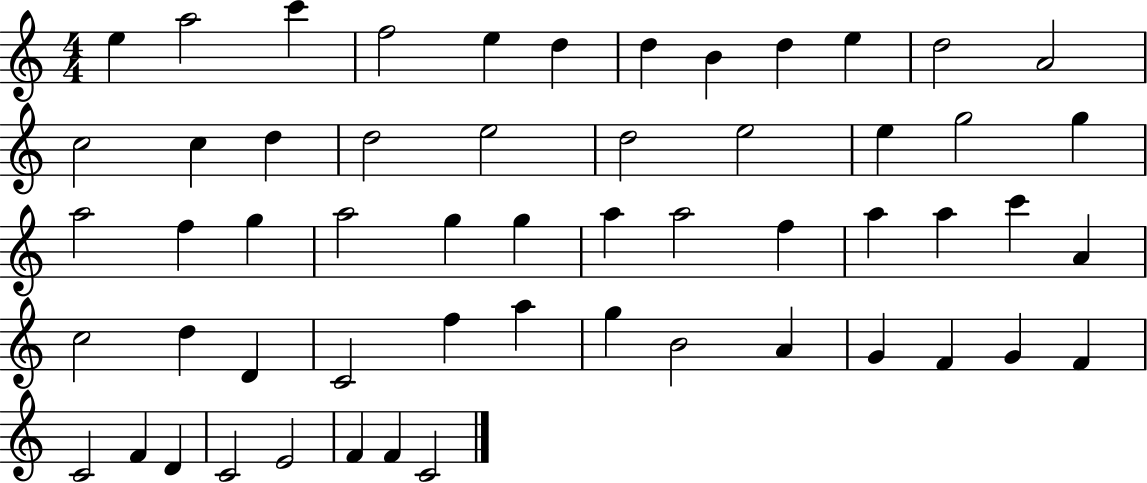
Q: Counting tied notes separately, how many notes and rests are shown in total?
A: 56